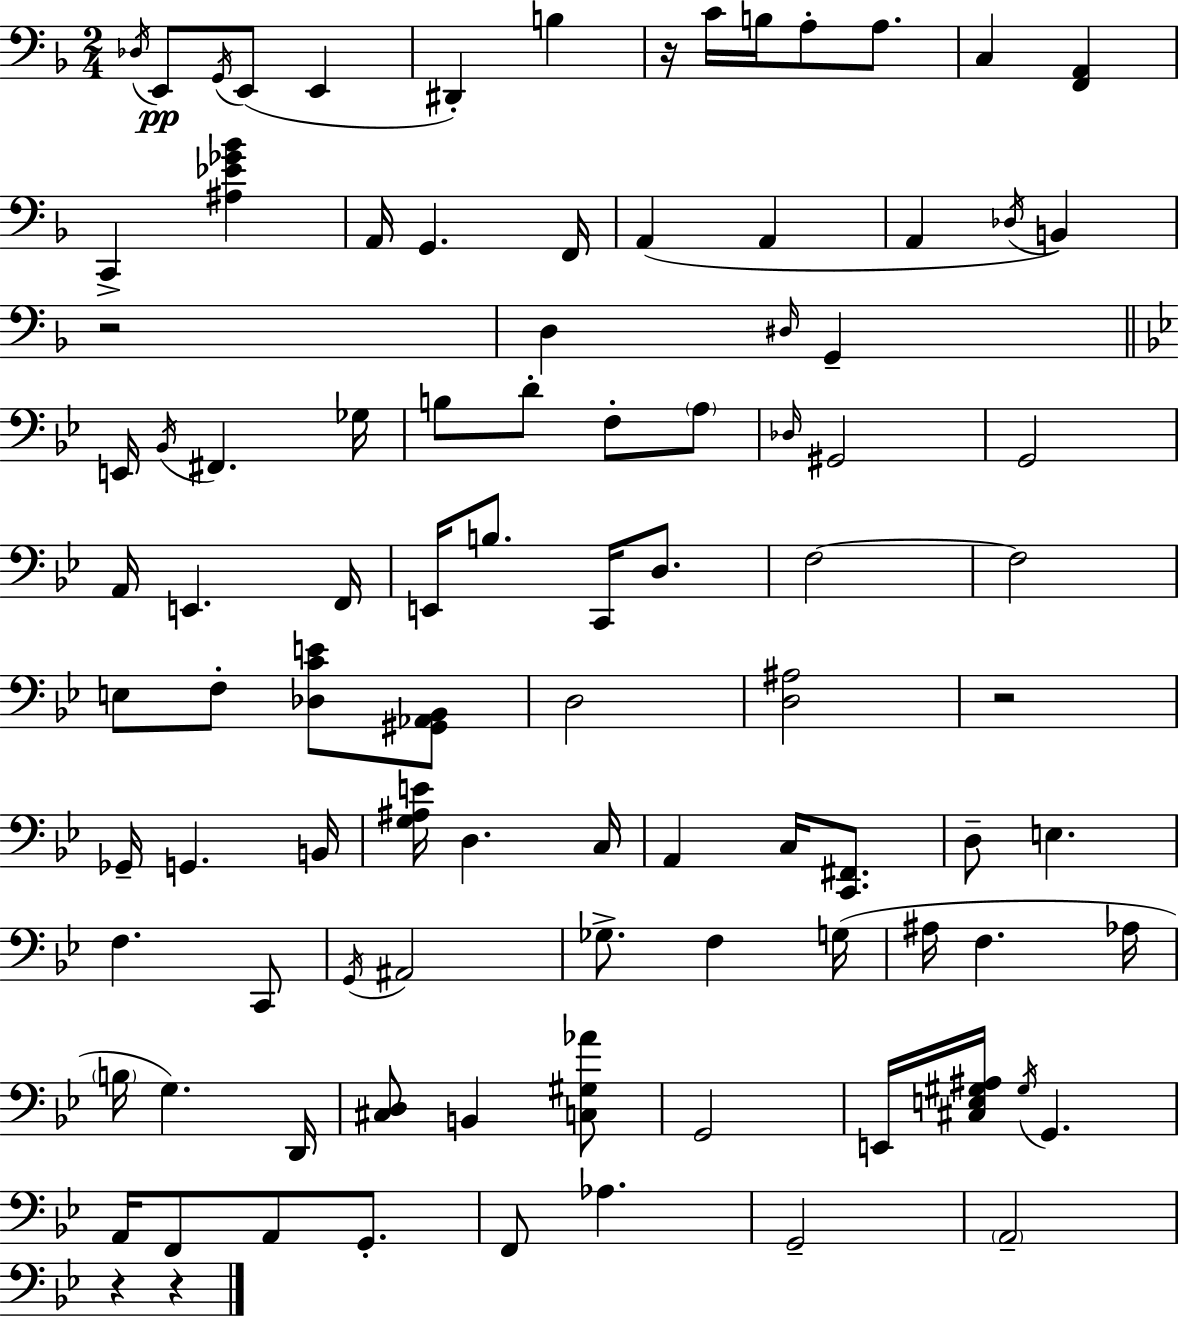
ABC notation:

X:1
T:
M:2/4
L:1/8
K:F clef=bass
{/_D,/2} !pp!E,, {/G,,/2} (E,, E,,2 | .^D,,2) =B,2 | z/2 C/2 =B,/2 .A, A,3/2 | C,2 [F,,A,,]2 |
!accent!C,,2 [^A,_E_GB]2 | A,,/2 G,,3 F,,/2 | (A,,2 A,,2 | A,,2 {/_D,/2} =B,,2) |
z4 | D,2 {^D,/2} !tenuto!G,,2 ||
K:Gm clef=bass
=E,,/2 {/B,,/2} ^F,,3 _G,/2 | =B, .D .F, A, | {_D,/2} ^G,,4 | G,,4 |
A,,/2 =E,,3 F,,/2 | =E,,/2 =B,3/2 C,,/2 D,3/2 | F,4- | F,4 |
=E, .F, [_D,C=E] [^G,,_A,,B,,] | D,4 | [D,^A,]4 | z4 |
!tenuto!_G,,/2 =G,,3 =B,,/2 | [G,^A,=E]/2 D,3 C,/2 | A,,2 C,/2 [C,,^F,,]3/2 | !tenuto!D, =E,3 |
F,3 C,, | {/G,,/2} ^A,,4 | !accent!_G,3/2 F,2 (=G,/2 | ^A,/2 F,3 _A,/2 |
=B,/2 G,3) D,,/2 | [^C,D,] =B,,2 [=C,^G,_A] | G,,4 | =E,,/2 [^C,=E,^G,^A,]/2 {/^G,/2} =G,,3 |
A,,/2 F,, A,, .G,,3/2 | F,, _A,3 | !tenuto!G,,4 | !tenuto!A,,4 |
z2 z2 |]